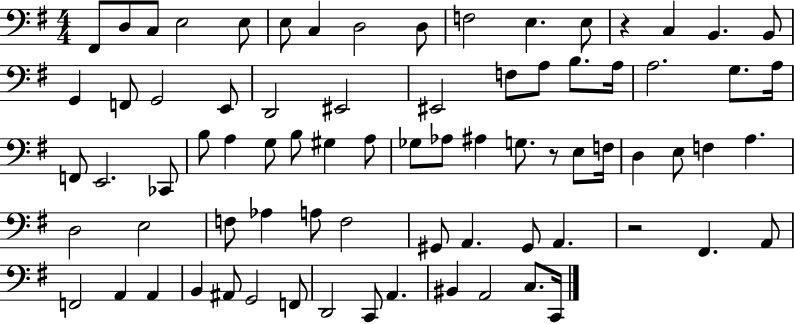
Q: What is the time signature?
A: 4/4